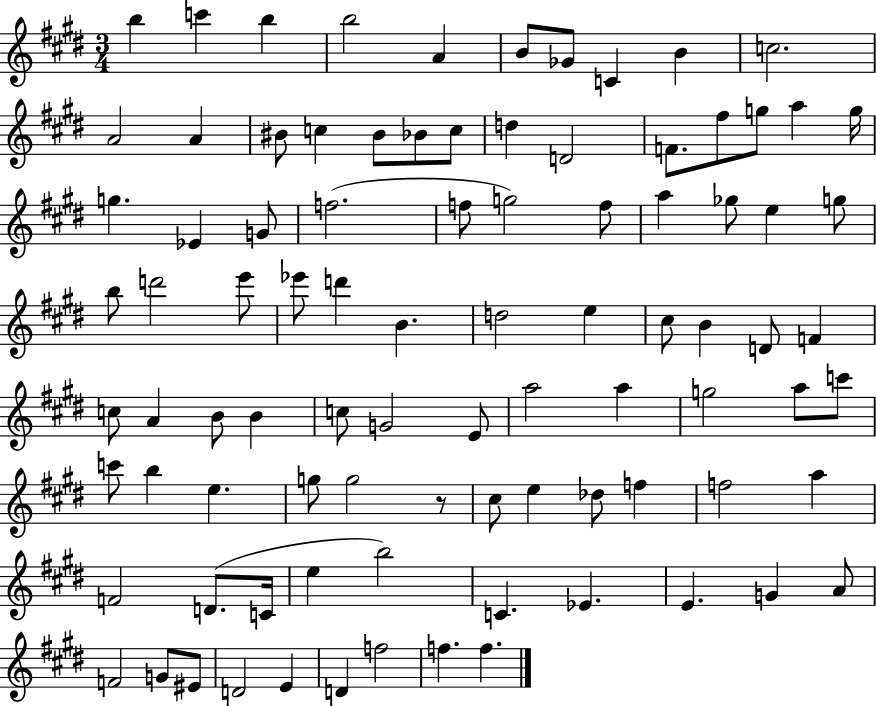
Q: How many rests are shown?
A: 1